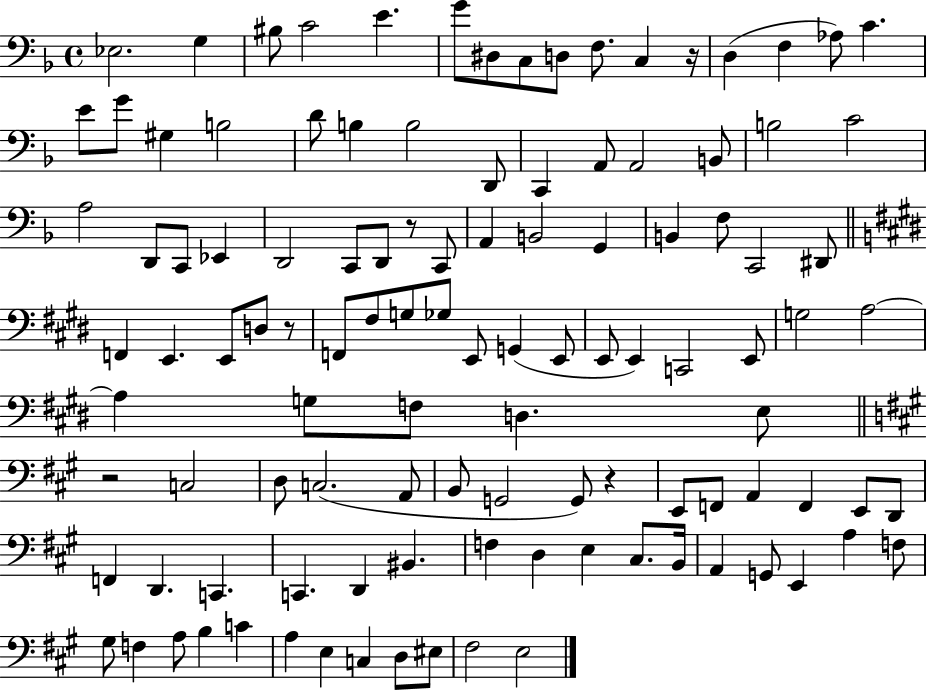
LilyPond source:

{
  \clef bass
  \time 4/4
  \defaultTimeSignature
  \key f \major
  ees2. g4 | bis8 c'2 e'4. | g'8 dis8 c8 d8 f8. c4 r16 | d4( f4 aes8) c'4. | \break e'8 g'8 gis4 b2 | d'8 b4 b2 d,8 | c,4 a,8 a,2 b,8 | b2 c'2 | \break a2 d,8 c,8 ees,4 | d,2 c,8 d,8 r8 c,8 | a,4 b,2 g,4 | b,4 f8 c,2 dis,8 | \break \bar "||" \break \key e \major f,4 e,4. e,8 d8 r8 | f,8 fis8 g8 ges8 e,8 g,4( e,8 | e,8 e,4) c,2 e,8 | g2 a2~ | \break a4 g8 f8 d4. e8 | \bar "||" \break \key a \major r2 c2 | d8 c2.( a,8 | b,8 g,2 g,8) r4 | e,8 f,8 a,4 f,4 e,8 d,8 | \break f,4 d,4. c,4. | c,4. d,4 bis,4. | f4 d4 e4 cis8. b,16 | a,4 g,8 e,4 a4 f8 | \break gis8 f4 a8 b4 c'4 | a4 e4 c4 d8 eis8 | fis2 e2 | \bar "|."
}